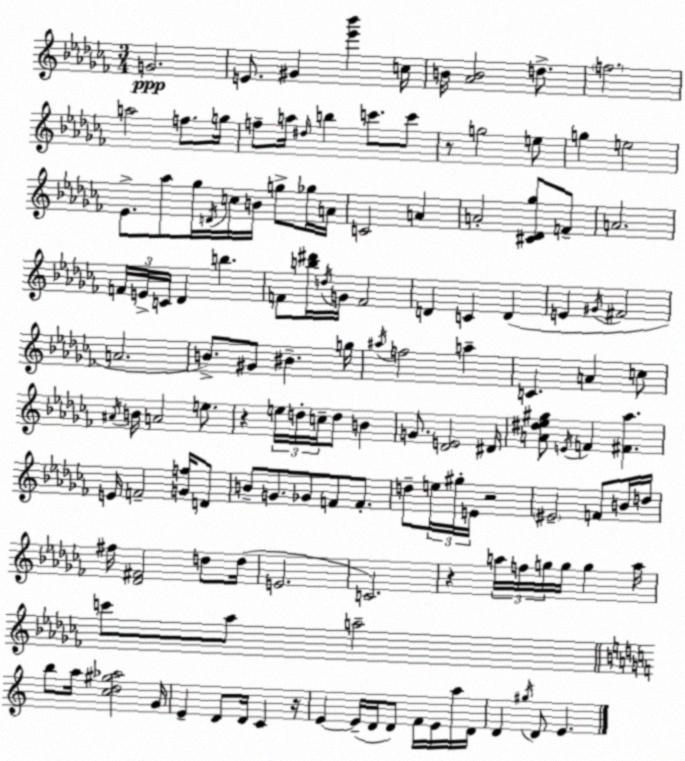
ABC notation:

X:1
T:
M:3/4
L:1/8
K:Abm
!ppp!=G6 | =E3/2 ^G2 [_e'b']2 =c/2 | =B/2 [A=B]4 !accent!=d3/2 | =f6 |
=a4 =f3/2 =g/2 | !tenuto!=f =a/2 {^d/2} =b2 =c'3/2 =c' | z =g4 =e | =g2 =e4 |
!accent!E3/2 a g/2 {/=D/2} =c/2 =B/2 !accent!=g _g/2 =A/2 | =C4 =A2 | .=A4 [^CDg] !tenuto!=F | =A6 |
(3=F/2 !accent!=E/2 =C/2 D2 =b3 | =F [=b^d']/2 {/=d/2} =G/2 =F4 | =D2 =C2 (=D2 | =E2 {/^G/2} ^F4 |
=A6 | !accent!=B3/2) ^G !tenuto!^B3 =g/2 | {/^a/2} =f4 !tenuto!=a2 | =C3 =A2 =c |
{/^A/2} =B/2 =A4 =e3/2 | z2 (3=e/2 .=d/2 !tenuto!=c/2 =d =B2 | =G3/2 [D=E]4 ^D/2 | [=A^de^g] {/=E/2} =F2 [^F_a]3 |
=E/2 !tenuto!=F4 [=G=f]/2 =D | !tenuto!=B =G3/2 _G =F .=F3/2 | !tenuto!=d (3=e/2 .^g/2 =E/2 z4 | !tenuto!^E4 =F =B/2 =d/2 |
^f/2 [D^F]4 =d (=d/2 | =E6 | =C6) | z2 (3=a/2 =f/2 =g/2 =g/2 =g2 =a/2 |
=c' a !tenuto!=a4 ||
K:C
b a/2 [cd^g_a]4 =G/2 | !tenuto!E2 D D/2 C2 z/2 | E2- (!tenuto!E/2 D/2 D) F/2 E/2 a/2 D/2 | D2 {/^g/2} D E3 |]